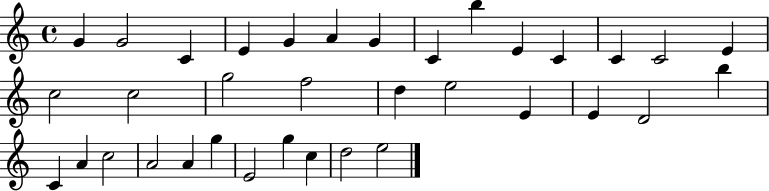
G4/q G4/h C4/q E4/q G4/q A4/q G4/q C4/q B5/q E4/q C4/q C4/q C4/h E4/q C5/h C5/h G5/h F5/h D5/q E5/h E4/q E4/q D4/h B5/q C4/q A4/q C5/h A4/h A4/q G5/q E4/h G5/q C5/q D5/h E5/h